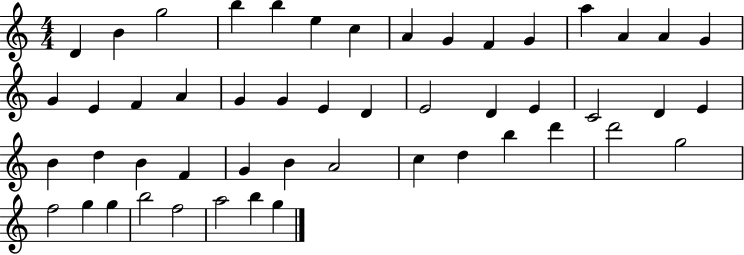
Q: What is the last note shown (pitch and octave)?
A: G5